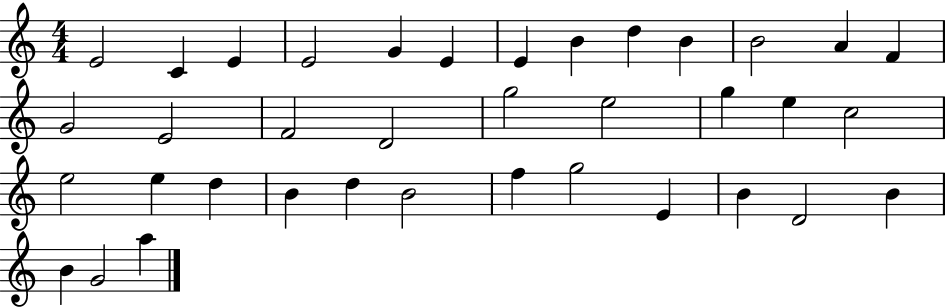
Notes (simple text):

E4/h C4/q E4/q E4/h G4/q E4/q E4/q B4/q D5/q B4/q B4/h A4/q F4/q G4/h E4/h F4/h D4/h G5/h E5/h G5/q E5/q C5/h E5/h E5/q D5/q B4/q D5/q B4/h F5/q G5/h E4/q B4/q D4/h B4/q B4/q G4/h A5/q